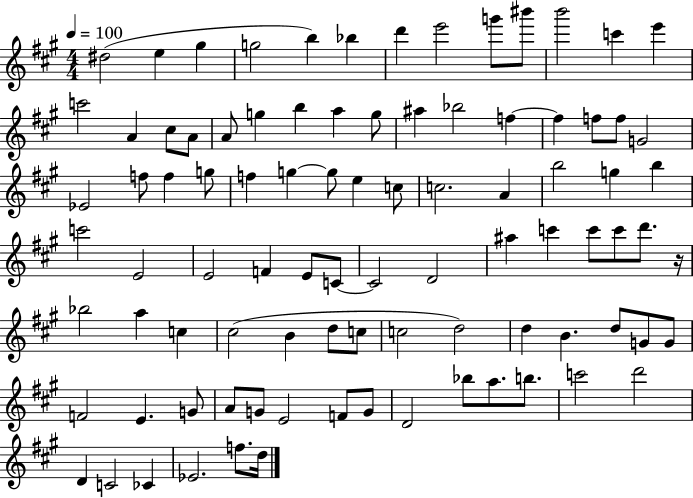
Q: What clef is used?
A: treble